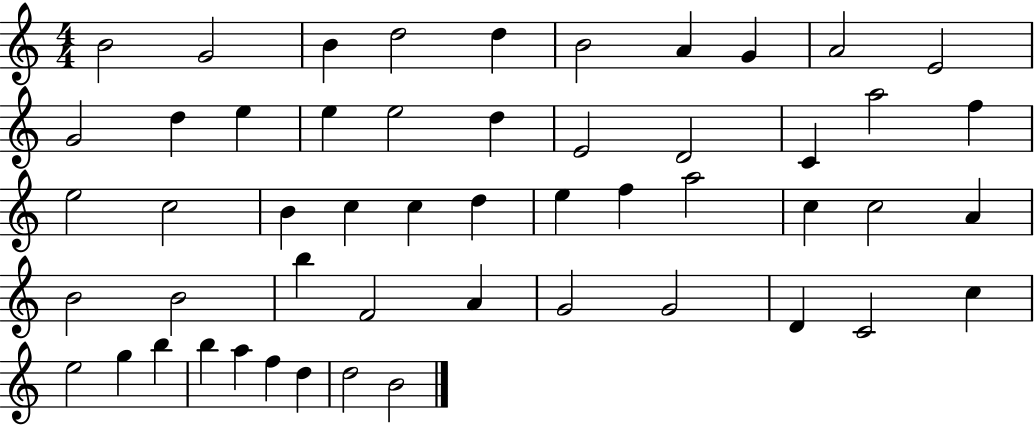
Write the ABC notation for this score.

X:1
T:
M:4/4
L:1/8
K:C
B4 G4 | B2 d4 d2 | B4 A2 G2 | A4 E4 |
G4 d2 e2 | e2 e4 d2 | E4 D4 | C2 a4 f2 |
e4 c4 | B2 c2 c2 d2 | e2 f2 a4 | c2 c4 A2 |
B4 B4 | b2 F4 A2 | G4 G4 | D2 C4 c2 |
e4 g2 b2 | b2 a2 f2 d2 | d4 B4 |]